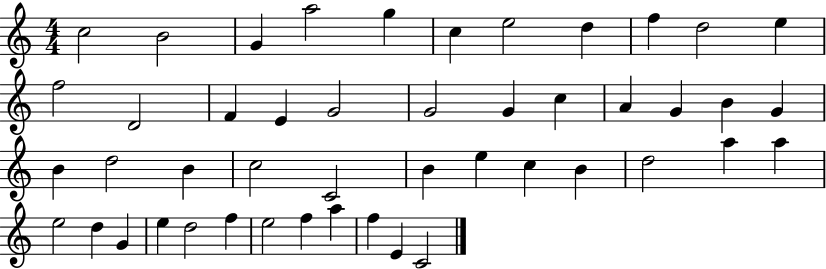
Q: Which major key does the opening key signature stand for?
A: C major